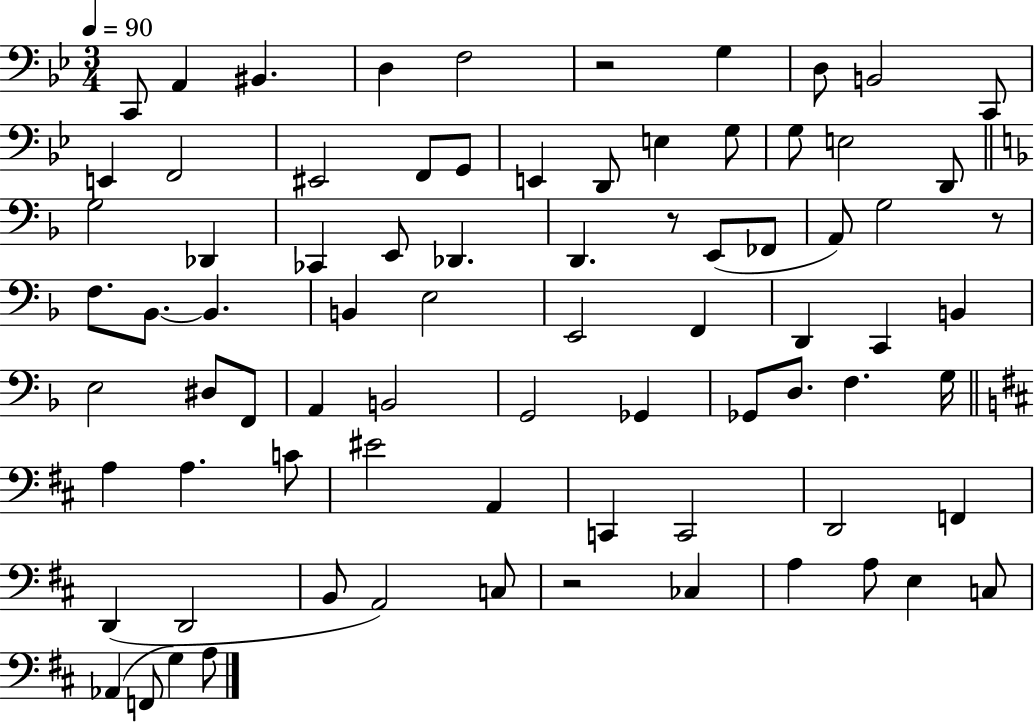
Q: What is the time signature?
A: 3/4